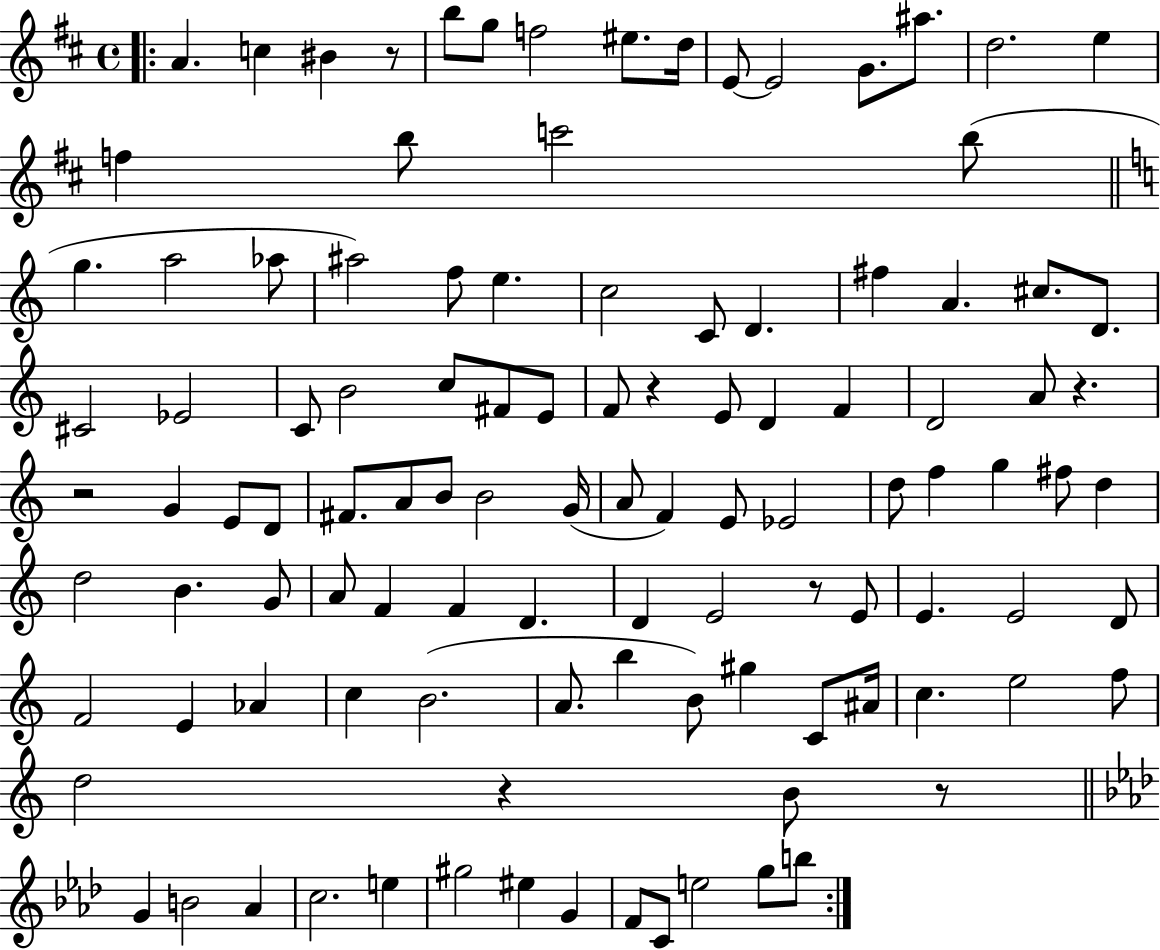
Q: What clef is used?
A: treble